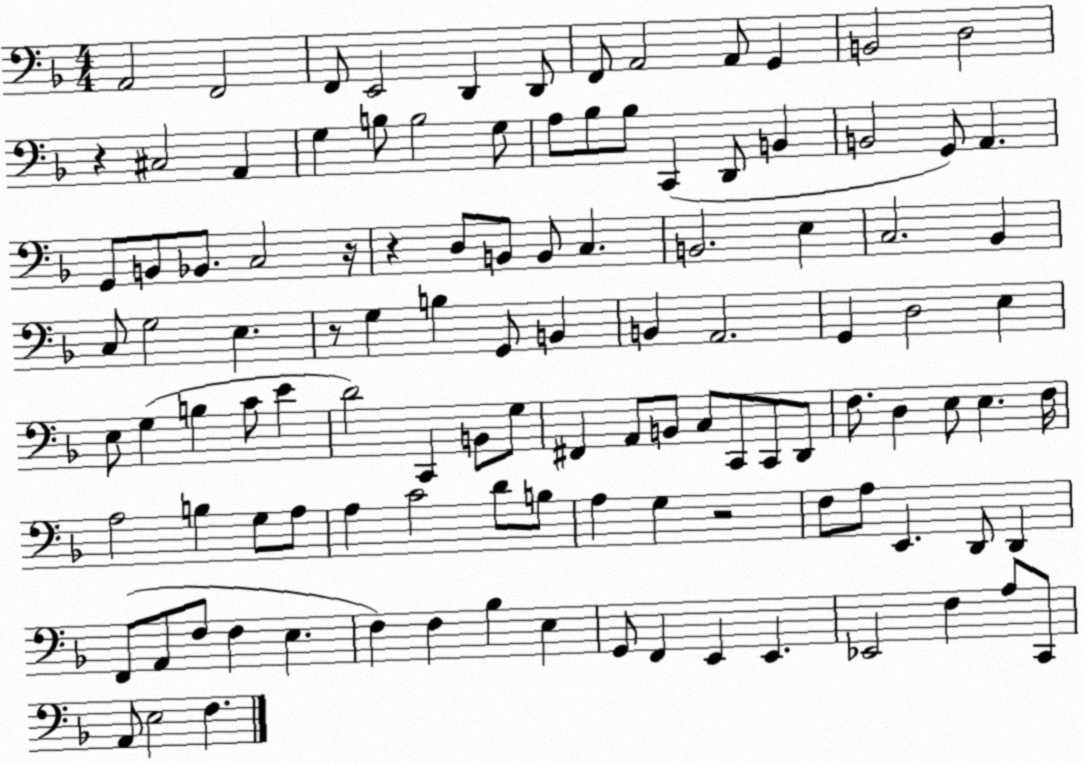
X:1
T:
M:4/4
L:1/8
K:F clef=bass
A,,4 F,,4 | F,, E,,4 D,,2 D,, | F,, A,,4 A,, G,,2 | =B,,4 D,4 |
z2 ^C,4 A,,2 | G,2 =B, =B,4 G, | A, B, B, (C,,2 D,, =B,,2 | =B,,4 G,,) A,,3 |
G,, =B,, _B,,3/2 C,4 z/2 | z2 D, =B,, =B,, C,3 | =B,,6 E,2 | C,6 B,,2 |
C, G,4 E,3 | z G,2 =B,2 G,, =B,,2 | =B,,2 A,,6 | G,,2 D,4 E,2 |
E, (G,2 =B,2 C E2 | D4) C,,2 =B,, G, | ^F,,2 A,, =B,, C, C,, C,, D,, | F,3/2 D,2 E, E,3 F,/2 |
A,4 =B,2 G, A, | A,2 C4 D =B, | A,2 G,2 z4 | F, A, E,,3 D,, D,,2 |
(F,, A,, F, F,2 E,3 | F,2) F,2 B,2 E,2 | G,, F,,2 E,,2 E,,3 | _E,,4 F,2 A, C,, |
A,, E,4 F,3 |]